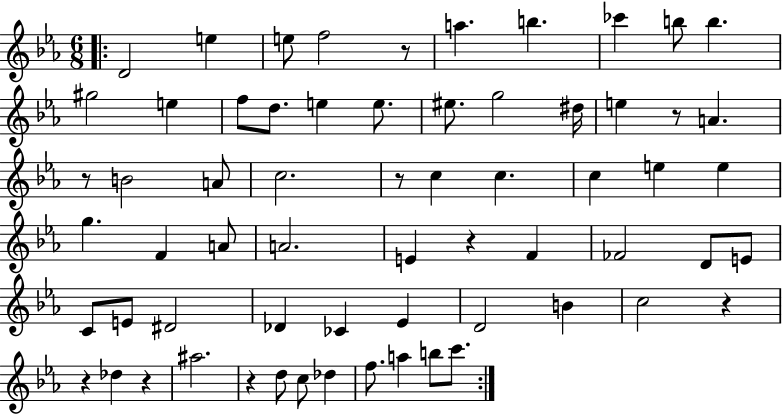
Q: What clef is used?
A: treble